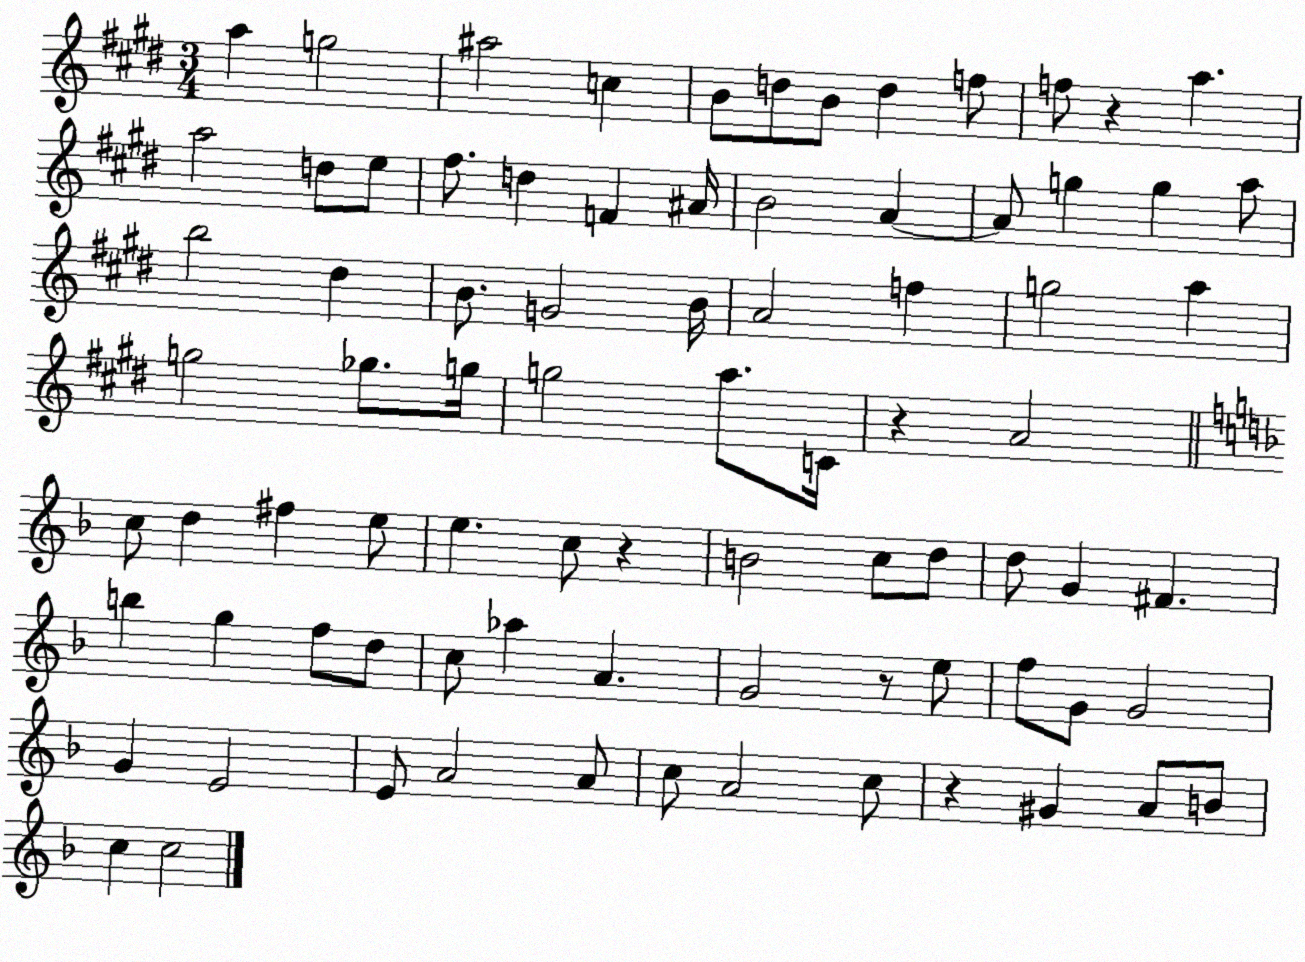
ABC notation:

X:1
T:
M:3/4
L:1/8
K:E
a2 =g4 | ^a4 =c2 | B =d B =d2 =f | =f z2 a3 |
a4 =d e | f3/2 =d2 =F2 ^A/2 | B4 A2- | A =g2 =g2 a |
b4 d2 | B3/2 =G4 B/2 | A4 =f2 | =g4 a2 |
=g4 _g3/2 =g/2 | =g4 a3/2 =C/2 | z2 A4 ||
K:Dm
c d2 ^f2 e | e3 c z2 | =B4 c d | d G2 ^F3 |
=b2 g2 f d | c _a2 =A3 | G4 z e | f G G4 |
G2 E4 | E A4 A | c A4 c | z2 ^G2 A =B |
c2 c4 |]